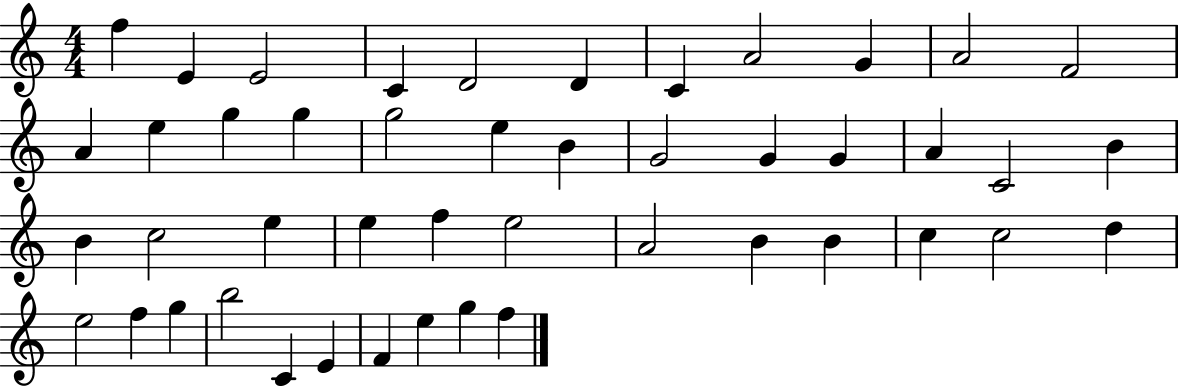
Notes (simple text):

F5/q E4/q E4/h C4/q D4/h D4/q C4/q A4/h G4/q A4/h F4/h A4/q E5/q G5/q G5/q G5/h E5/q B4/q G4/h G4/q G4/q A4/q C4/h B4/q B4/q C5/h E5/q E5/q F5/q E5/h A4/h B4/q B4/q C5/q C5/h D5/q E5/h F5/q G5/q B5/h C4/q E4/q F4/q E5/q G5/q F5/q